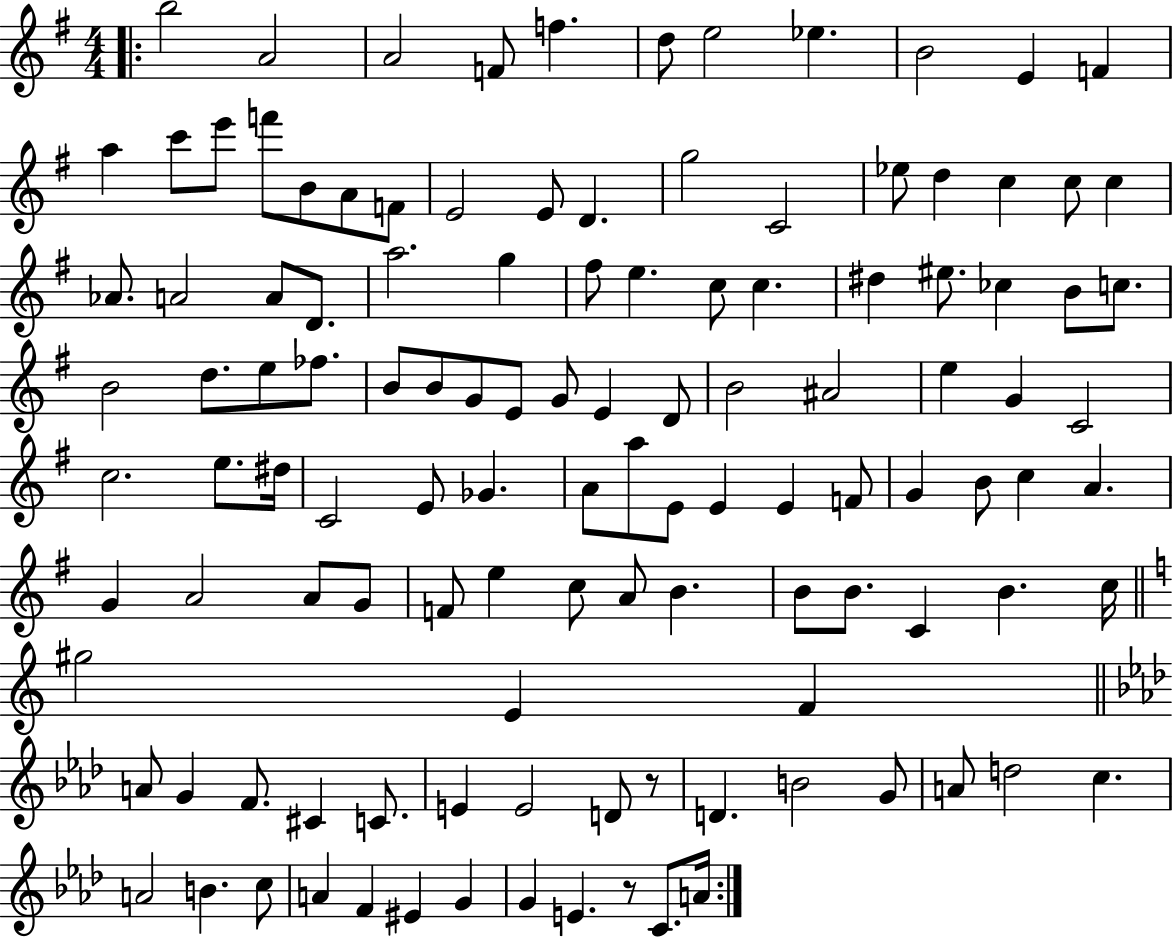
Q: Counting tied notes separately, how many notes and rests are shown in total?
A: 119